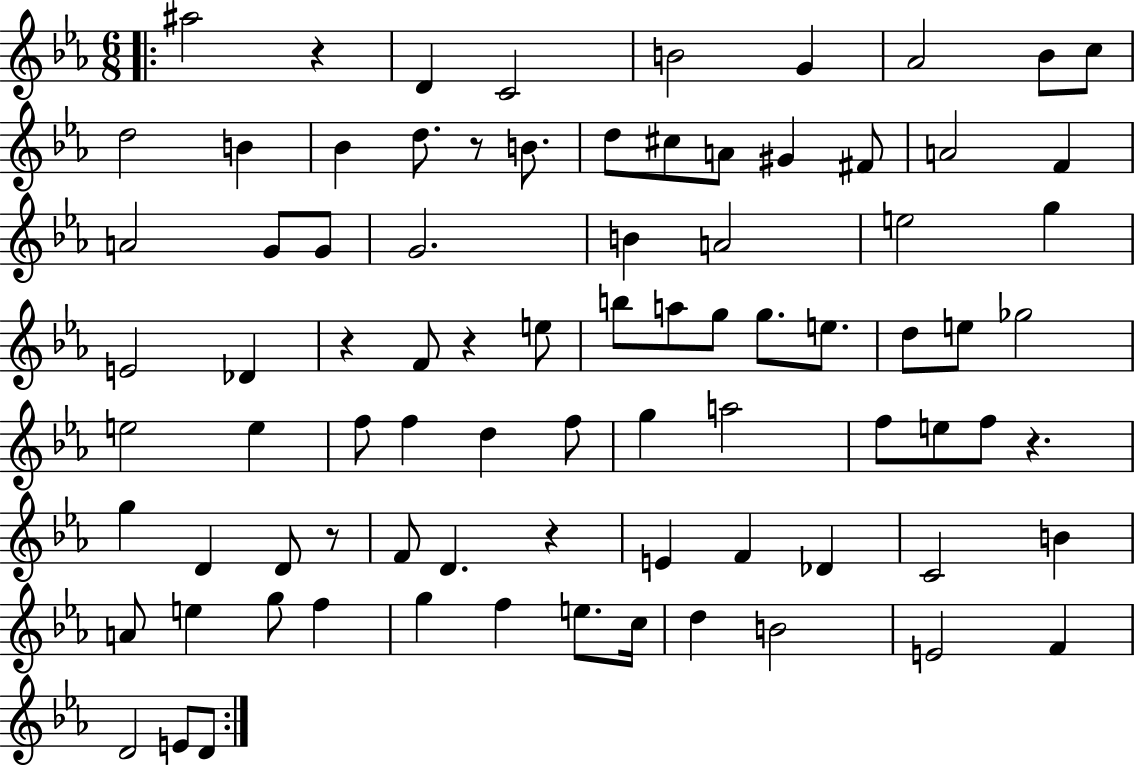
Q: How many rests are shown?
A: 7